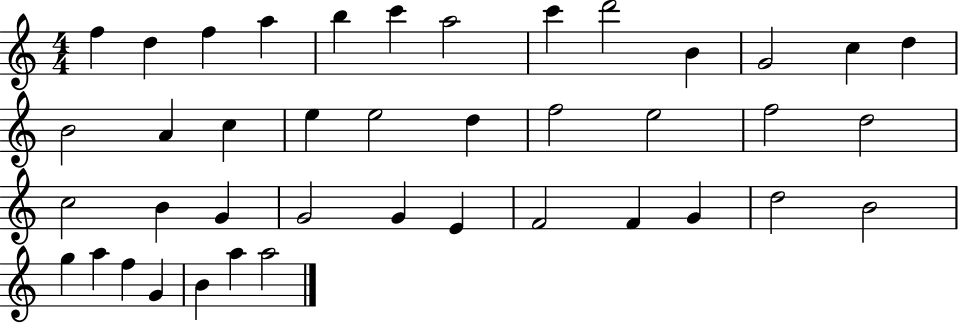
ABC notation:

X:1
T:
M:4/4
L:1/8
K:C
f2 d2 f2 a2 | b2 c'2 a4 | c'2 d'4 B2 | G4 c2 d2 |
B4 A2 c2 | e2 e4 d2 | f4 e4 | f4 d4 |
c4 B2 G2 | G4 G2 E2 | F4 F2 G2 | d4 B4 |
g2 a2 f2 G2 | B2 a2 a4 |]